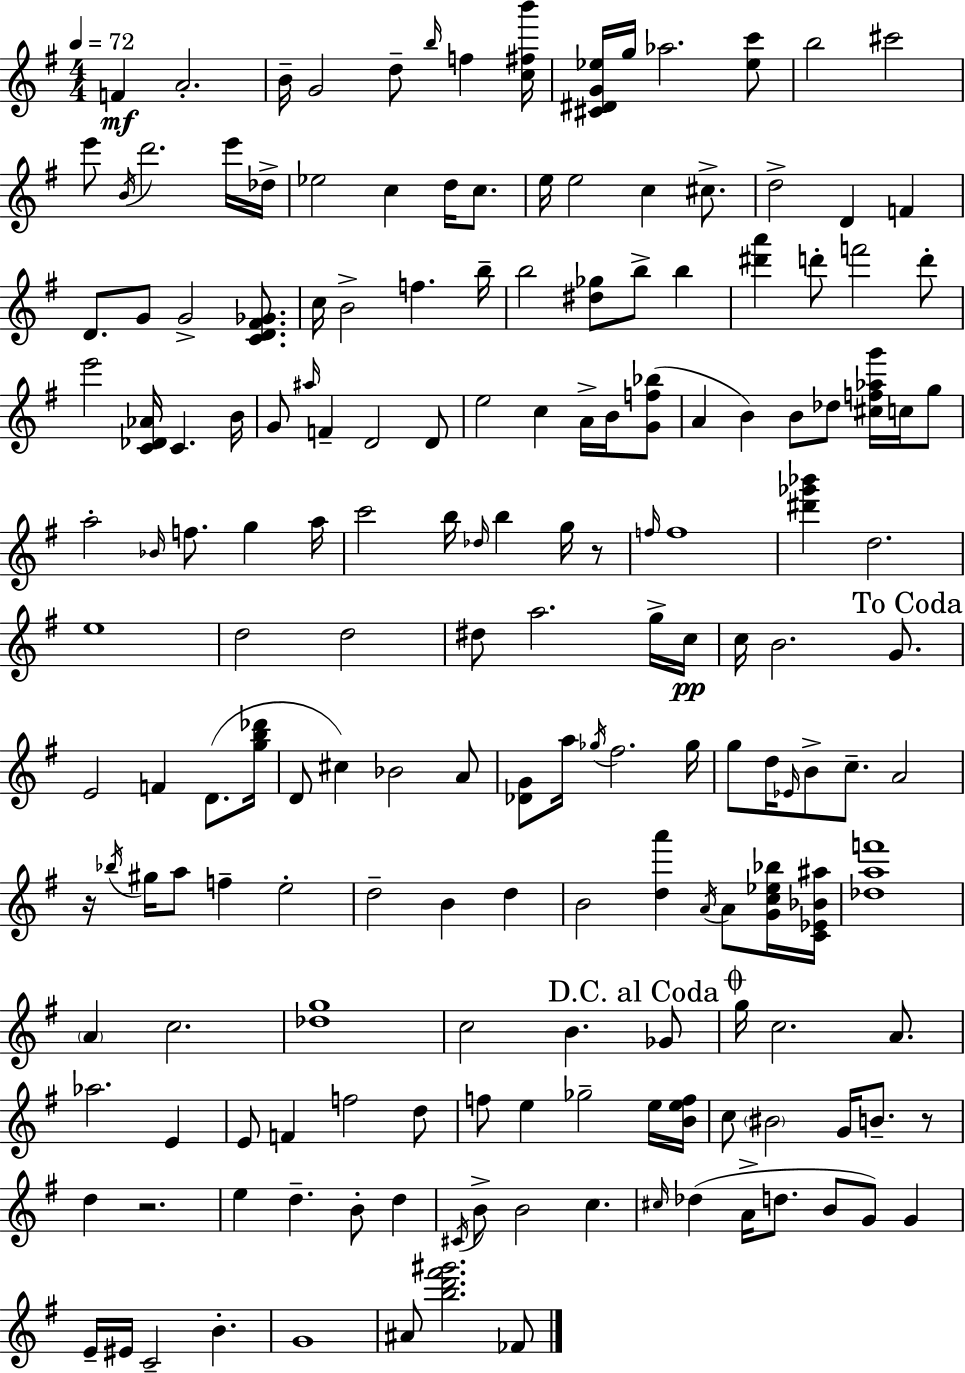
{
  \clef treble
  \numericTimeSignature
  \time 4/4
  \key e \minor
  \tempo 4 = 72
  f'4\mf a'2.-. | b'16-- g'2 d''8-- \grace { b''16 } f''4 <c'' fis'' b'''>16 | <cis' dis' g' ees''>16 g''16 aes''2. <ees'' c'''>8 | b''2 cis'''2 | \break e'''8 \acciaccatura { b'16 } d'''2. e'''16 des''16-> | ees''2 c''4 d''16 c''8. | e''16 e''2 c''4 cis''8.-> | d''2-> d'4 f'4 | \break d'8. g'8 g'2-> <c' d' fis' ges'>8. | c''16 b'2-> f''4. b''16-- | b''2 <dis'' ges''>8 b''8-> b''4 | <dis''' a'''>4 d'''8-. f'''2 d'''8-. | \break e'''2 <c' des' aes'>16 c'4. b'16 | g'8 \grace { ais''16 } f'4-- d'2 d'8 | e''2 c''4 a'16-> b'16 <g' f'' bes''>8( | a'4 b'4) b'8 des''8 <cis'' f'' aes'' g'''>16 c''16 g''8 | \break a''2-. \grace { bes'16 } f''8. g''4 a''16 | c'''2 b''16 \grace { des''16 } b''4 g''16 r8 | \grace { f''16 } f''1 | <dis''' ges''' bes'''>4 d''2. | \break e''1 | d''2 d''2 | dis''8 a''2. g''16-> c''16\pp | c''16 b'2. g'8. | \break \once \override Score.RehearsalMark.break-visibility = #begin-of-line-invisible \once \override Score.RehearsalMark.self-alignment-X = #RIGHT \mark "To Coda" e'2 f'4 d'8.( <g'' b'' des'''>16 | d'8 cis''4) bes'2 a'8 | <des' g'>8 a''16 \acciaccatura { ges''16 } fis''2. ges''16 | g''8 d''16 \grace { ees'16 } b'8-> c''8.-- a'2 | \break r16 \acciaccatura { bes''16 } gis''16 a''8 f''4-- e''2-. | d''2-- b'4 d''4 | b'2 <d'' a'''>4 \acciaccatura { a'16 } a'8 <g' c'' ees'' bes''>16 <c' ees' bes' ais''>16 | <des'' a'' f'''>1 | \break \parenthesize a'4 c''2. | <des'' g''>1 | c''2 b'4. ges'8 | \once \override Score.RehearsalMark.break-visibility = #begin-of-line-invisible \once \override Score.RehearsalMark.self-alignment-X = #RIGHT \mark "D.C. al Coda" <>^\markup { \musicglyph "scripts.coda" } g''16 c''2. a'8. | \break aes''2. e'4 | e'8 f'4 f''2 d''8 | f''8 e''4 ges''2-- e''16 <b' e'' f''>16 | c''8 \parenthesize bis'2 g'16 b'8.-- r8 | \break d''4 r2. | e''4 d''4.-- b'8-. d''4 | \acciaccatura { cis'16 } b'8-> b'2 c''4. | \grace { cis''16 } des''4( a'16-> d''8. b'8 g'8) g'4 | \break e'16-- eis'16 c'2-- b'4.-. | g'1 | ais'8 <b'' d''' fis''' gis'''>2. fes'8 | \bar "|."
}